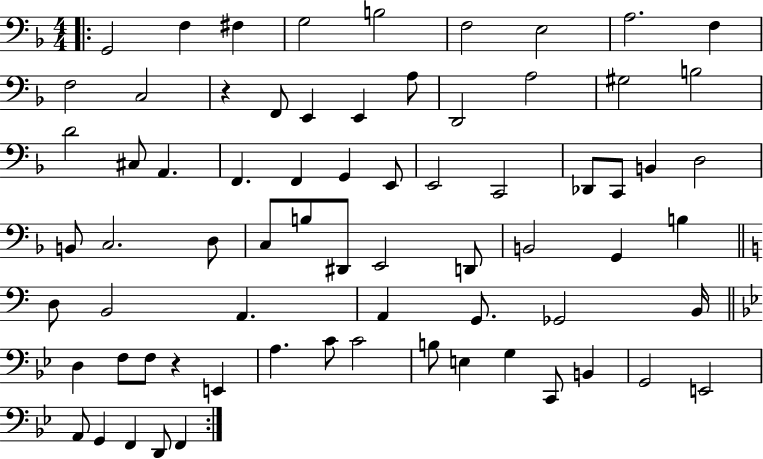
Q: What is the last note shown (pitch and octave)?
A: F2